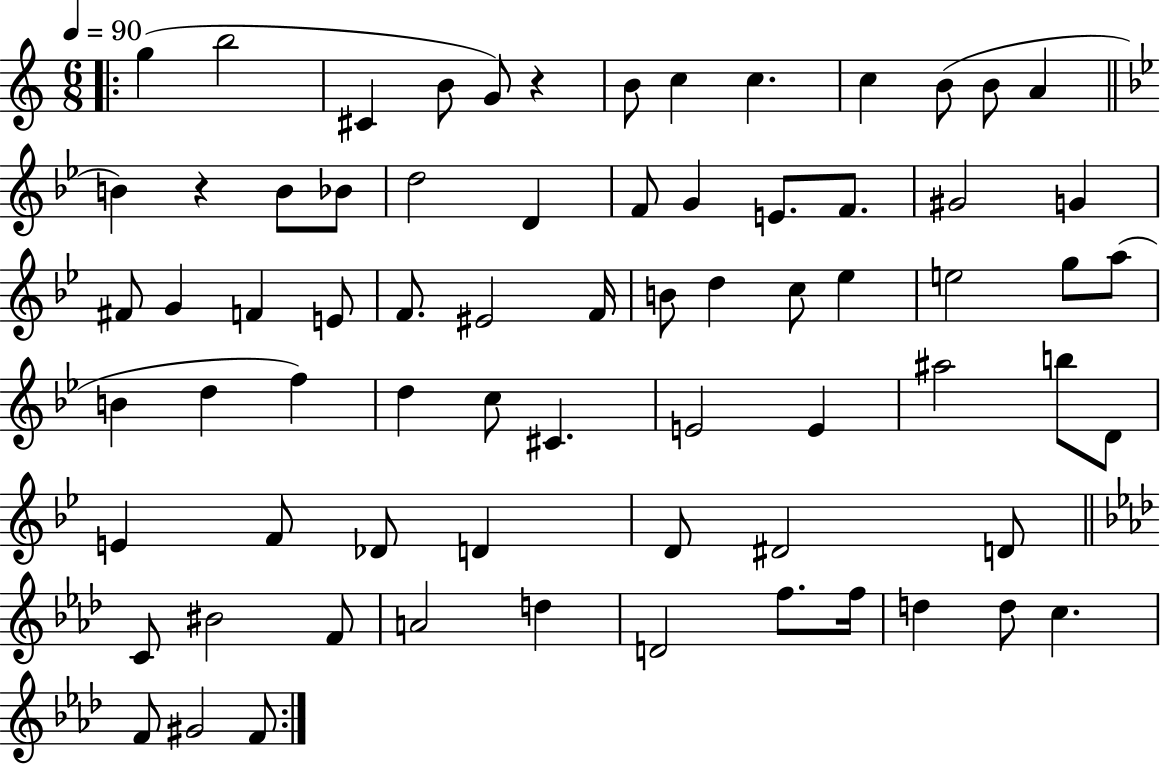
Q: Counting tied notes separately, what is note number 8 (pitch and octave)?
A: C5